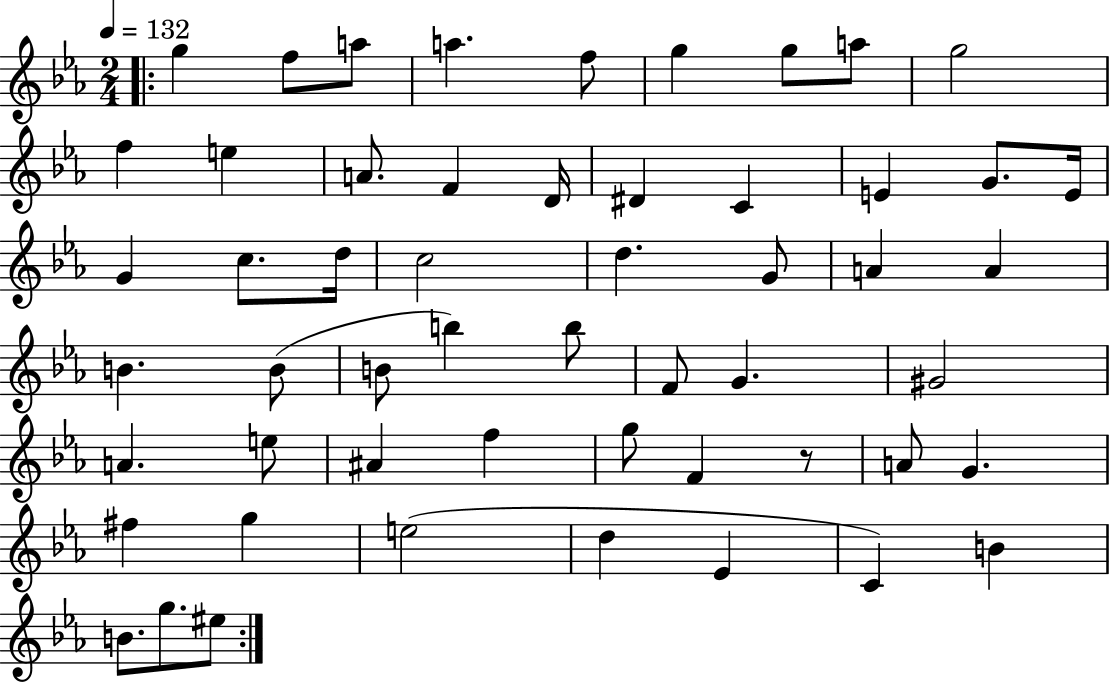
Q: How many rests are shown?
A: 1